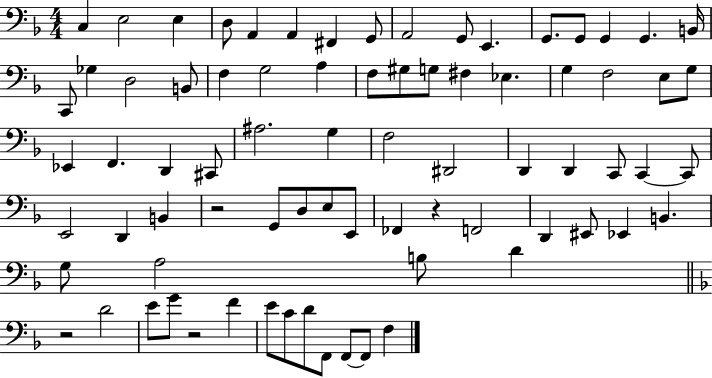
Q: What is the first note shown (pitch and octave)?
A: C3